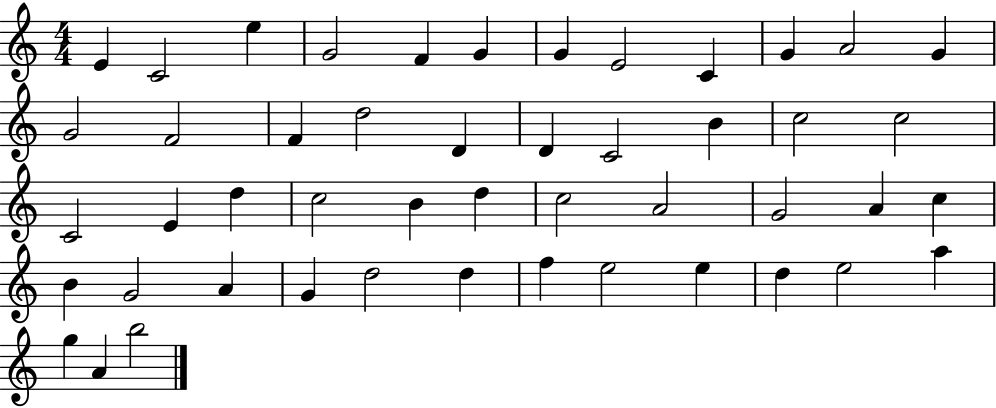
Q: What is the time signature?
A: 4/4